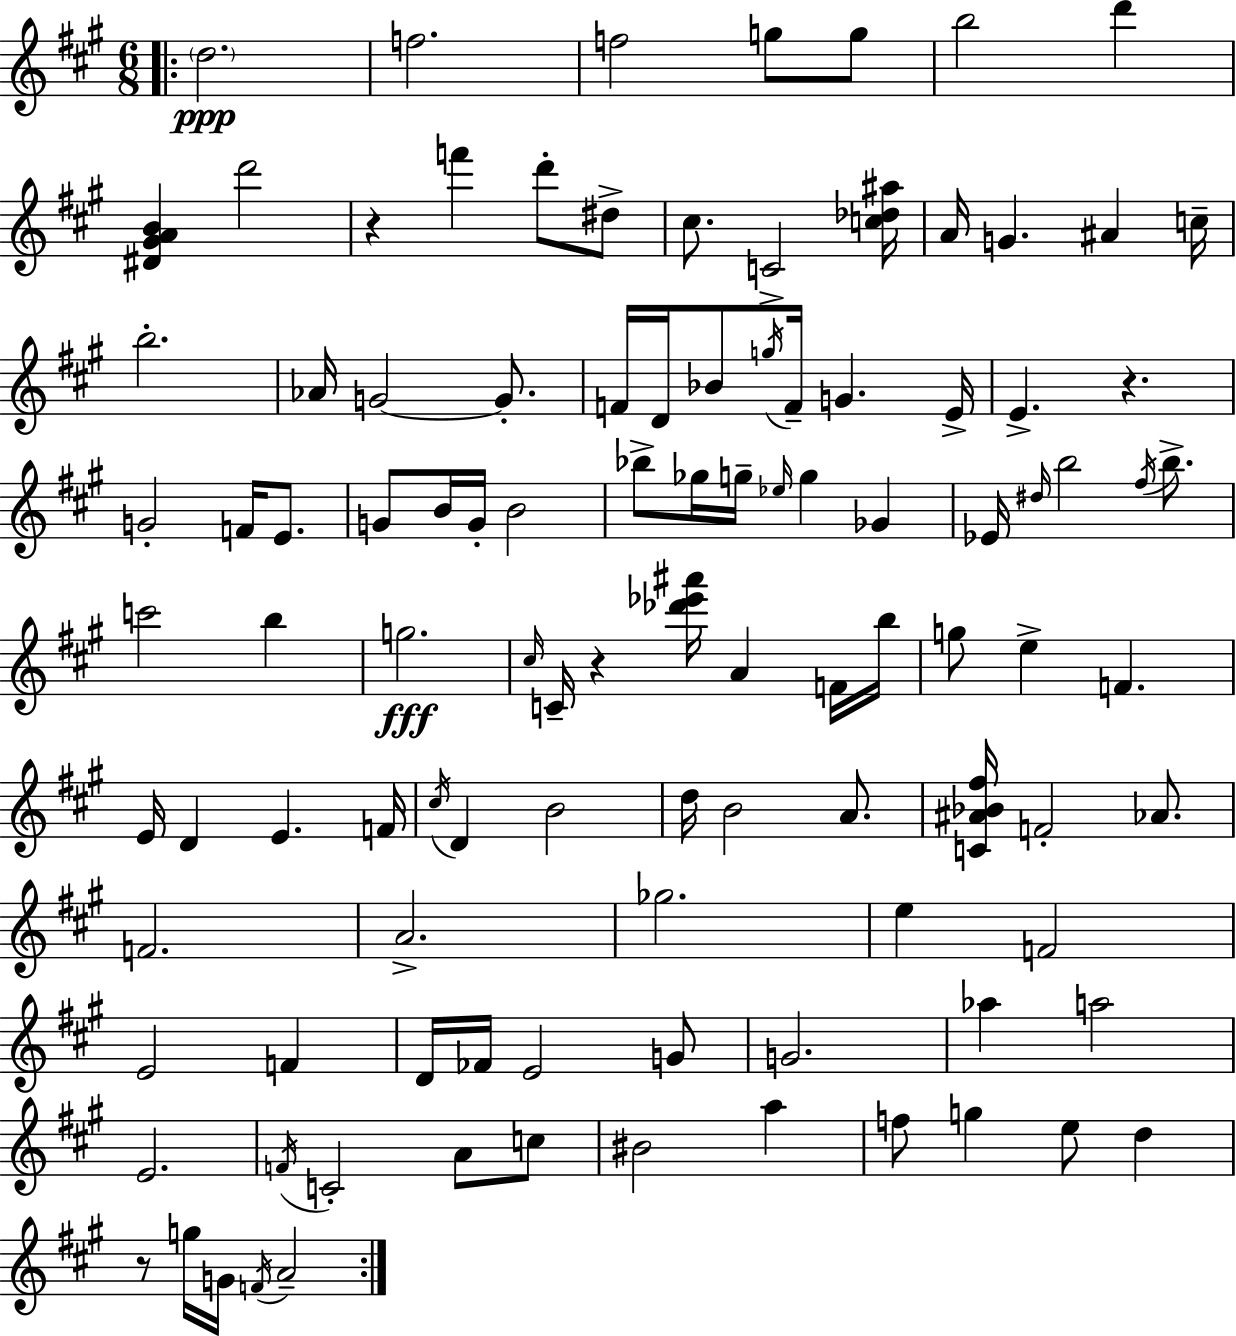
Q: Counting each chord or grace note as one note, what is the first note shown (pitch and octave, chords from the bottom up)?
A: D5